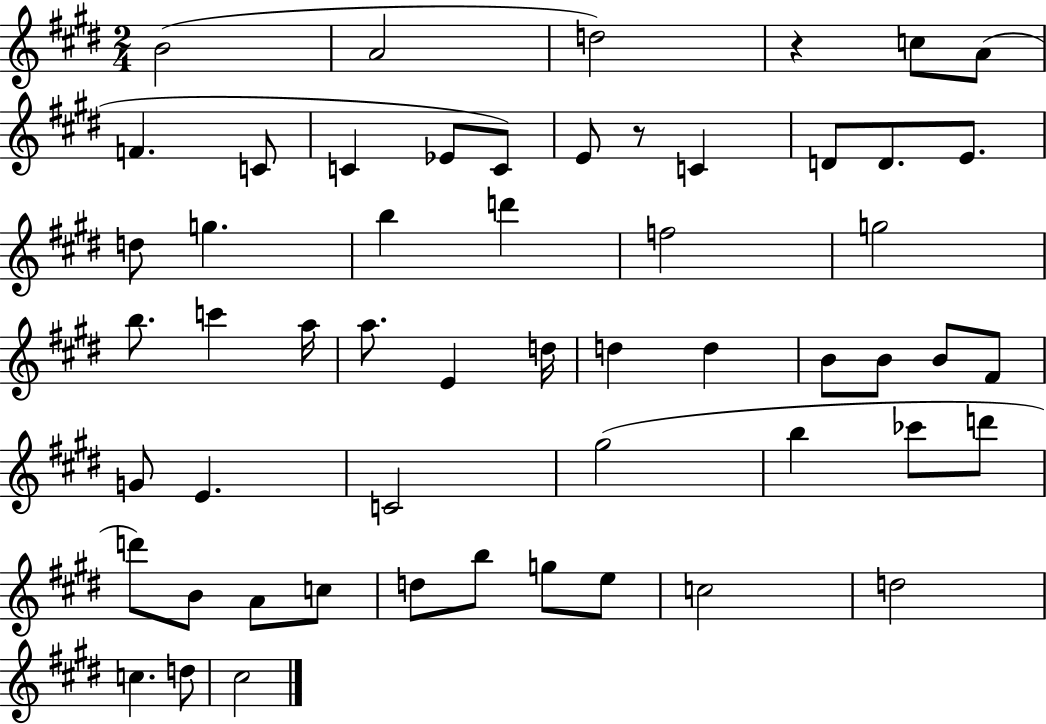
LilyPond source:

{
  \clef treble
  \numericTimeSignature
  \time 2/4
  \key e \major
  b'2( | a'2 | d''2) | r4 c''8 a'8( | \break f'4. c'8 | c'4 ees'8 c'8) | e'8 r8 c'4 | d'8 d'8. e'8. | \break d''8 g''4. | b''4 d'''4 | f''2 | g''2 | \break b''8. c'''4 a''16 | a''8. e'4 d''16 | d''4 d''4 | b'8 b'8 b'8 fis'8 | \break g'8 e'4. | c'2 | gis''2( | b''4 ces'''8 d'''8 | \break d'''8) b'8 a'8 c''8 | d''8 b''8 g''8 e''8 | c''2 | d''2 | \break c''4. d''8 | cis''2 | \bar "|."
}